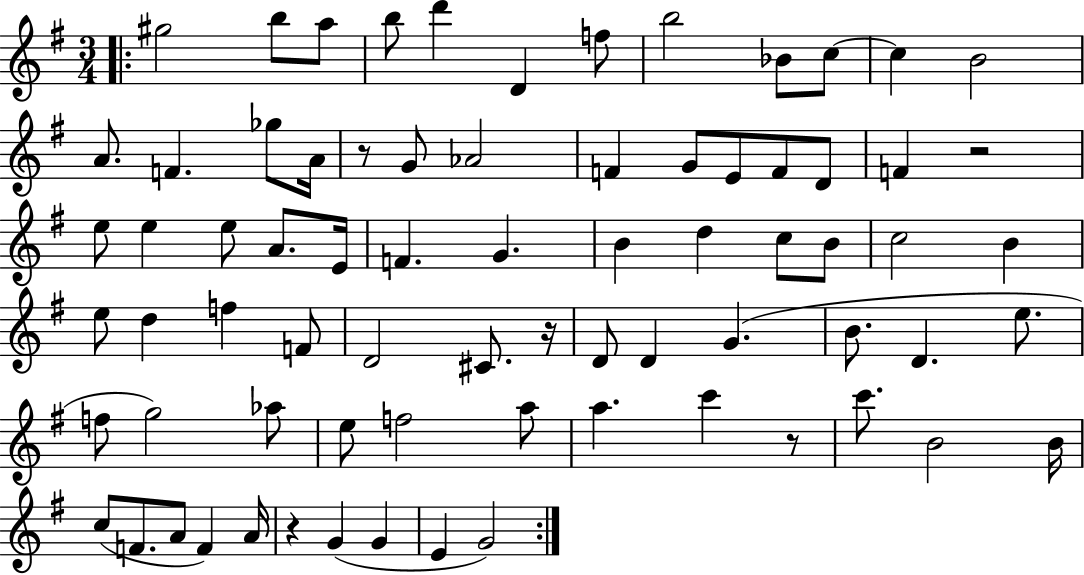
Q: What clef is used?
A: treble